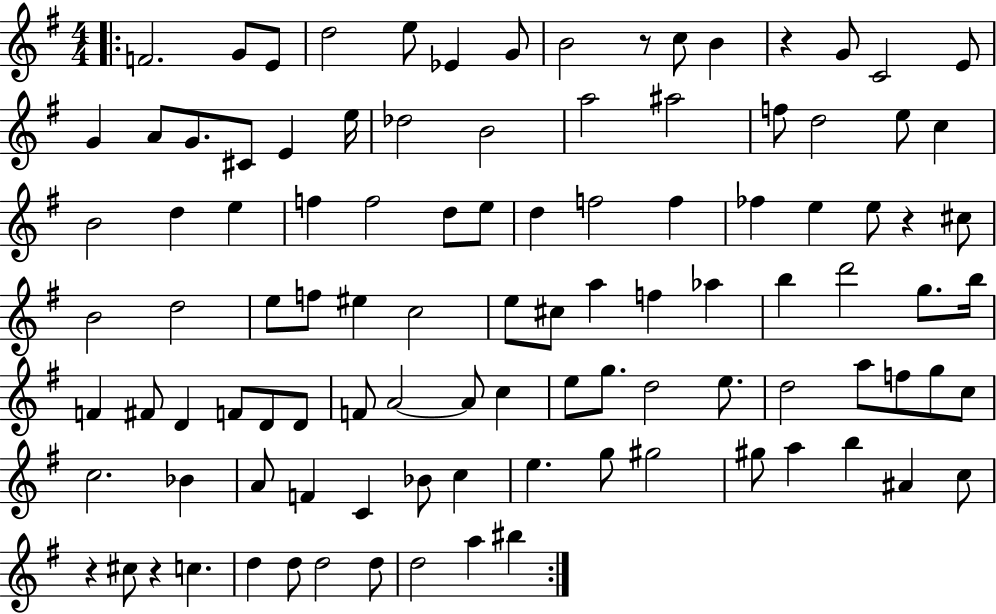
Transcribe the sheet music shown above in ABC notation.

X:1
T:
M:4/4
L:1/8
K:G
|: =F6 G E | d4 e _E2 G | B4 z c B2 | z2 G C4 E |
G2 A G3/2 ^C E2 e/2 | _d4 B4 | a4 ^a4 | =f d4 e c2 |
B4 d2 e2 | =f2 =f4 d e | d2 =f4 =f2 | _f2 e2 e z2 ^c |
B4 d4 | e =f ^e2 c4 | e ^c a2 =f2 _a2 | b2 d'4 g3/2 b/2 |
=F2 ^F D2 =F D D | =F A4- A c2 | e g3/2 d4 e3/2 | d4 a =f g c |
c6 _B2 | A =F2 C2 _B c2 | e3 g ^g4 | ^g a2 b2 ^A2 c |
z2 ^c z2 =c3 | d2 d d4 d | d4 a2 ^b2 :|